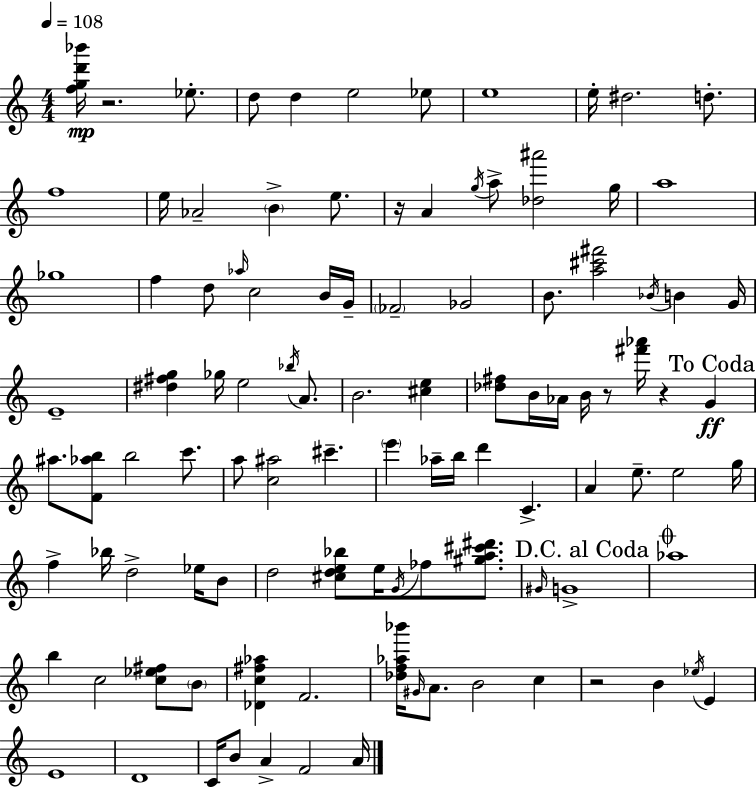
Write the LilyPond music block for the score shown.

{
  \clef treble
  \numericTimeSignature
  \time 4/4
  \key a \minor
  \tempo 4 = 108
  <f'' g'' d''' bes'''>16\mp r2. ees''8.-. | d''8 d''4 e''2 ees''8 | e''1 | e''16-. dis''2. d''8.-. | \break f''1 | e''16 aes'2-- \parenthesize b'4-> e''8. | r16 a'4 \acciaccatura { g''16 } a''8-> <des'' ais'''>2 g''16 | a''1 | \break ges''1 | f''4 d''8 \grace { aes''16 } c''2 b'16 g'16-- | \parenthesize fes'2-- ges'2 | b'8. <a'' cis''' fis'''>2 \acciaccatura { bes'16 } b'4 g'16 | \break e'1-- | <dis'' fis'' g''>4 ges''16 e''2 \acciaccatura { bes''16 } a'8. | b'2. <cis'' e''>4 | <des'' fis''>8 b'16 aes'16 b'16 r8 <fis''' aes'''>16 r4 g'4\ff | \break \once \override Score.RehearsalMark.break-visibility = #begin-of-line-invisible \once \override Score.RehearsalMark.self-alignment-X = #RIGHT \mark "To Coda" ais''8. <f' aes'' b''>8 b''2 c'''8. | a''8 <c'' ais''>2 cis'''4.-- | \parenthesize e'''4 aes''16-- b''16 d'''4 c'4.-> | a'4 e''8.-- e''2 g''16 | \break f''4-> bes''16 d''2-> ees''16 b'8 | d''2 <cis'' d'' e'' bes''>8 e''16 \acciaccatura { g'16 } fes''8 <gis'' a'' cis''' dis'''>8. | \grace { gis'16 } g'1-> | \once \override Score.RehearsalMark.break-visibility = #begin-of-line-invisible \once \override Score.RehearsalMark.self-alignment-X = #RIGHT \mark "D.C. al Coda" <>^\markup { \musicglyph "scripts.coda" } aes''1 | \break b''4 c''2 <c'' ees'' fis''>8 \parenthesize b'8 | <des' c'' fis'' aes''>4 f'2. | <des'' f'' aes'' bes'''>16 \grace { gis'16 } a'8. b'2 c''4 | r2 b'4 \acciaccatura { ees''16 } e'4 | \break e'1 | d'1 | c'16 b'8 a'4-> f'2 a'16 | \bar "|."
}